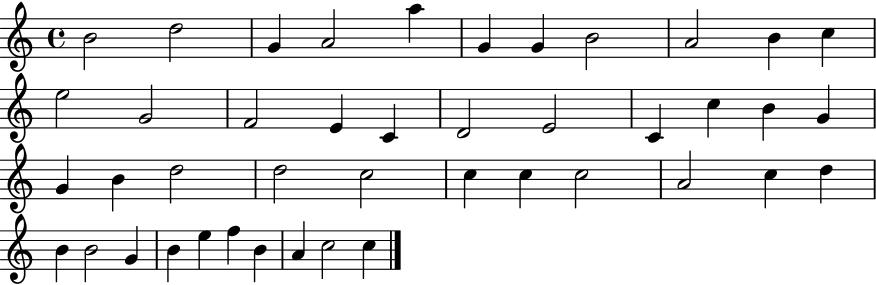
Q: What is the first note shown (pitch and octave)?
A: B4